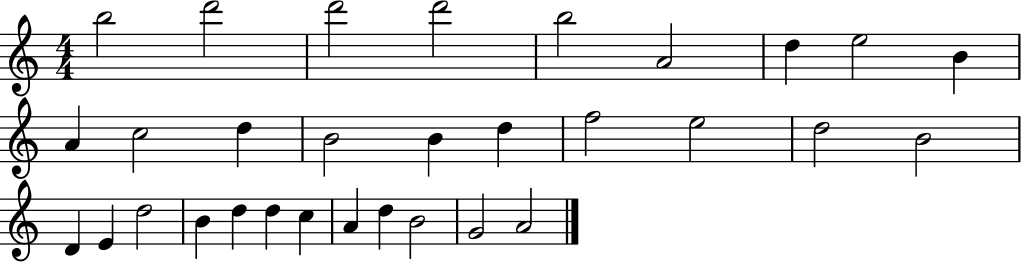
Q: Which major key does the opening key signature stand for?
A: C major